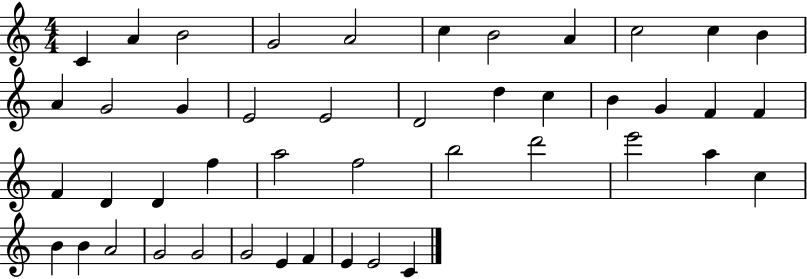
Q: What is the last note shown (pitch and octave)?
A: C4